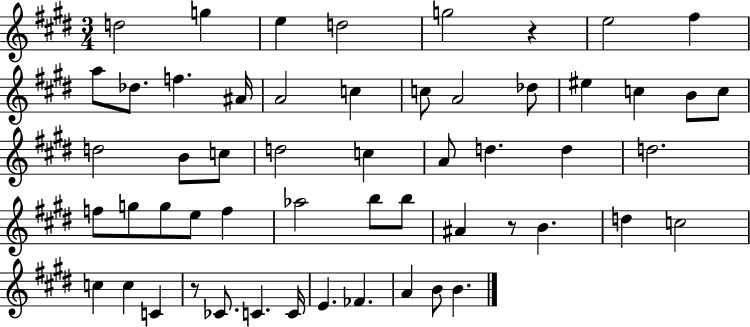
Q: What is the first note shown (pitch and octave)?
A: D5